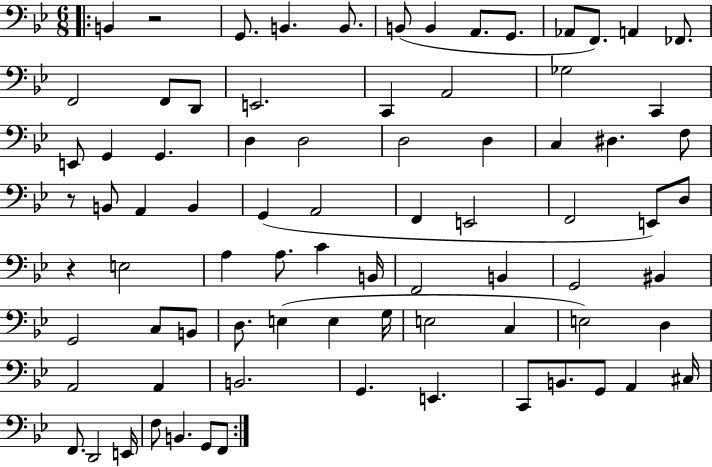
B2/q R/h G2/e. B2/q. B2/e. B2/e B2/q A2/e. G2/e. Ab2/e F2/e. A2/q Fb2/e. F2/h F2/e D2/e E2/h. C2/q A2/h Gb3/h C2/q E2/e G2/q G2/q. D3/q D3/h D3/h D3/q C3/q D#3/q. F3/e R/e B2/e A2/q B2/q G2/q A2/h F2/q E2/h F2/h E2/e D3/e R/q E3/h A3/q A3/e. C4/q B2/s F2/h B2/q G2/h B#2/q G2/h C3/e B2/e D3/e. E3/q E3/q G3/s E3/h C3/q E3/h D3/q A2/h A2/q B2/h. G2/q. E2/q. C2/e B2/e. G2/e A2/q C#3/s F2/e. D2/h E2/s F3/e B2/q. G2/e F2/e